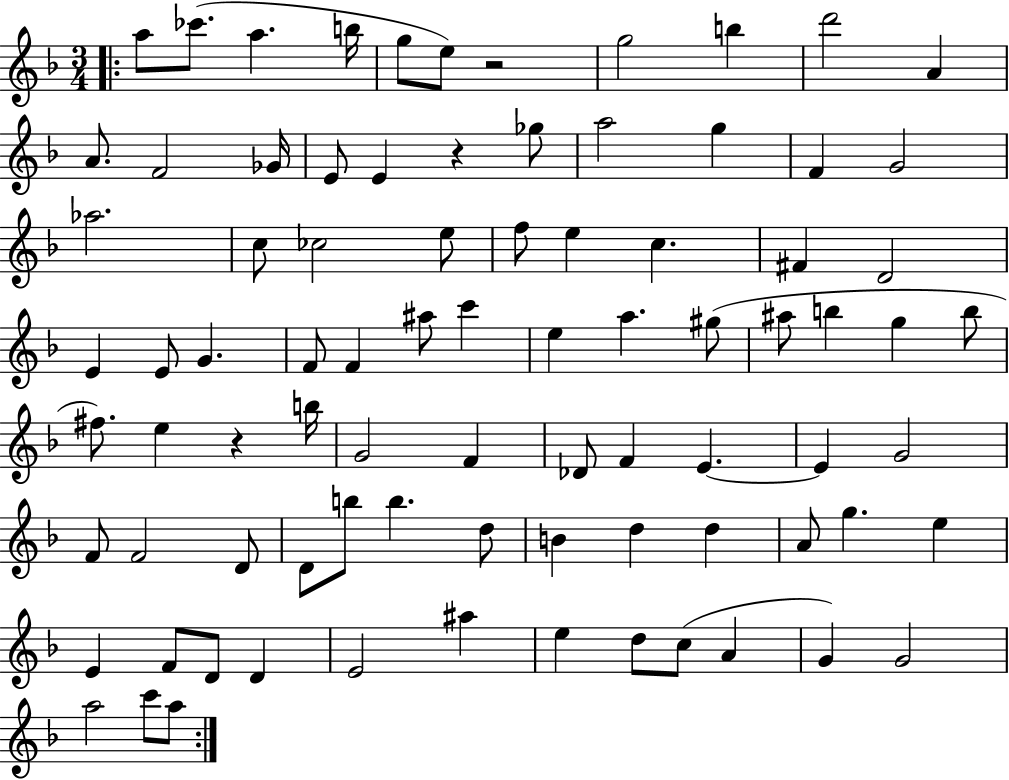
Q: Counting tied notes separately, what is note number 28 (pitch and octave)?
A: F#4